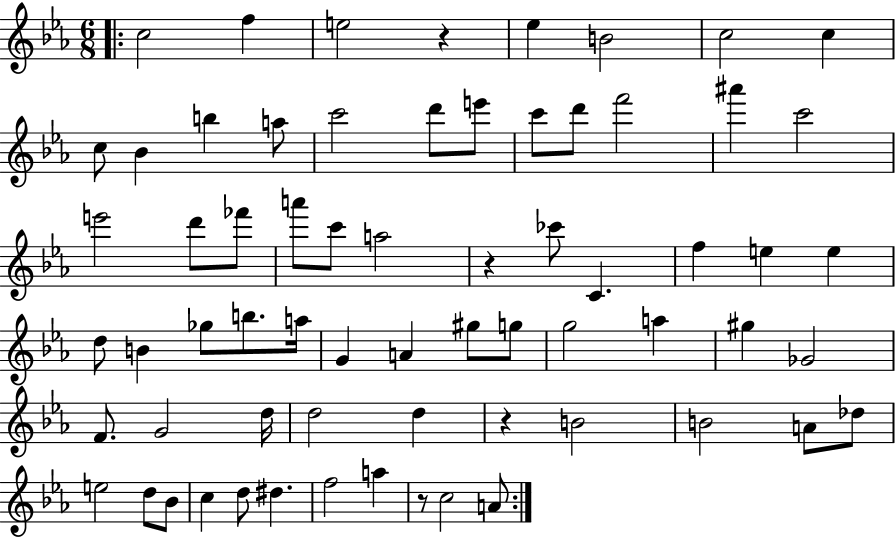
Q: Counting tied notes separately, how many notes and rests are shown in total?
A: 66